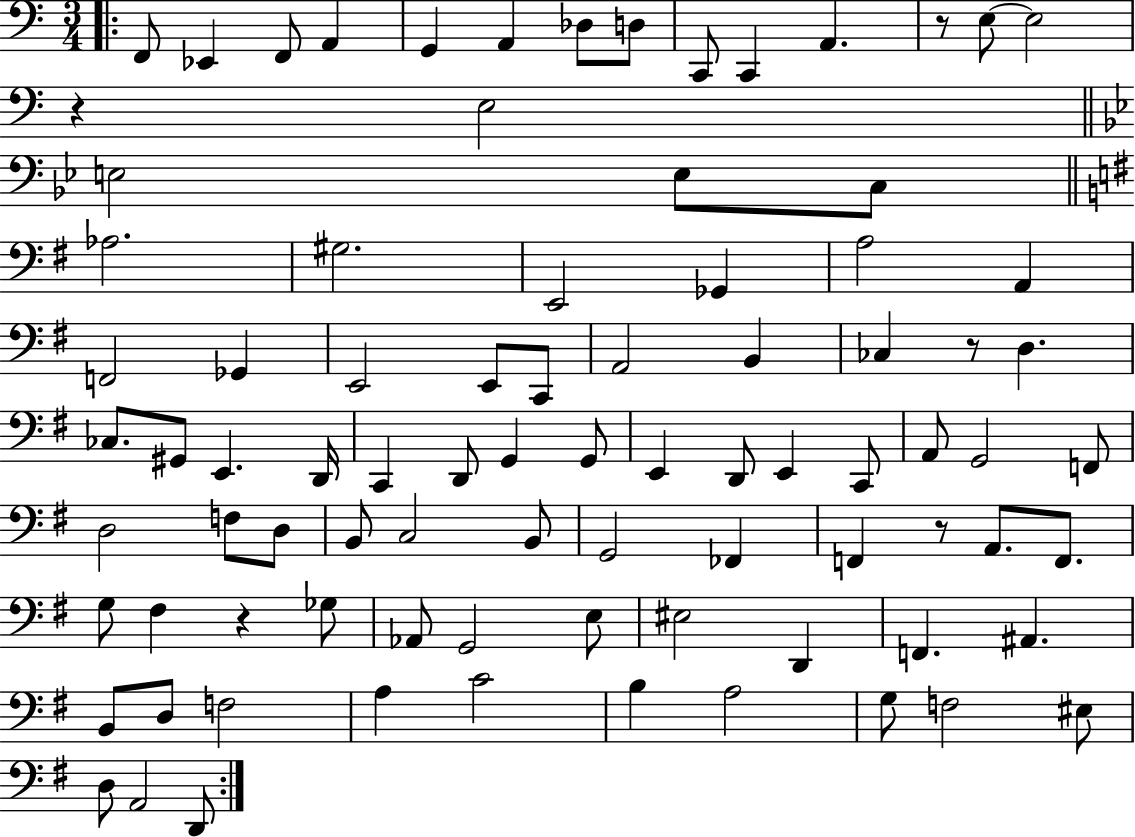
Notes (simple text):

F2/e Eb2/q F2/e A2/q G2/q A2/q Db3/e D3/e C2/e C2/q A2/q. R/e E3/e E3/h R/q E3/h E3/h E3/e C3/e Ab3/h. G#3/h. E2/h Gb2/q A3/h A2/q F2/h Gb2/q E2/h E2/e C2/e A2/h B2/q Cb3/q R/e D3/q. Cb3/e. G#2/e E2/q. D2/s C2/q D2/e G2/q G2/e E2/q D2/e E2/q C2/e A2/e G2/h F2/e D3/h F3/e D3/e B2/e C3/h B2/e G2/h Fb2/q F2/q R/e A2/e. F2/e. G3/e F#3/q R/q Gb3/e Ab2/e G2/h E3/e E#3/h D2/q F2/q. A#2/q. B2/e D3/e F3/h A3/q C4/h B3/q A3/h G3/e F3/h E#3/e D3/e A2/h D2/e